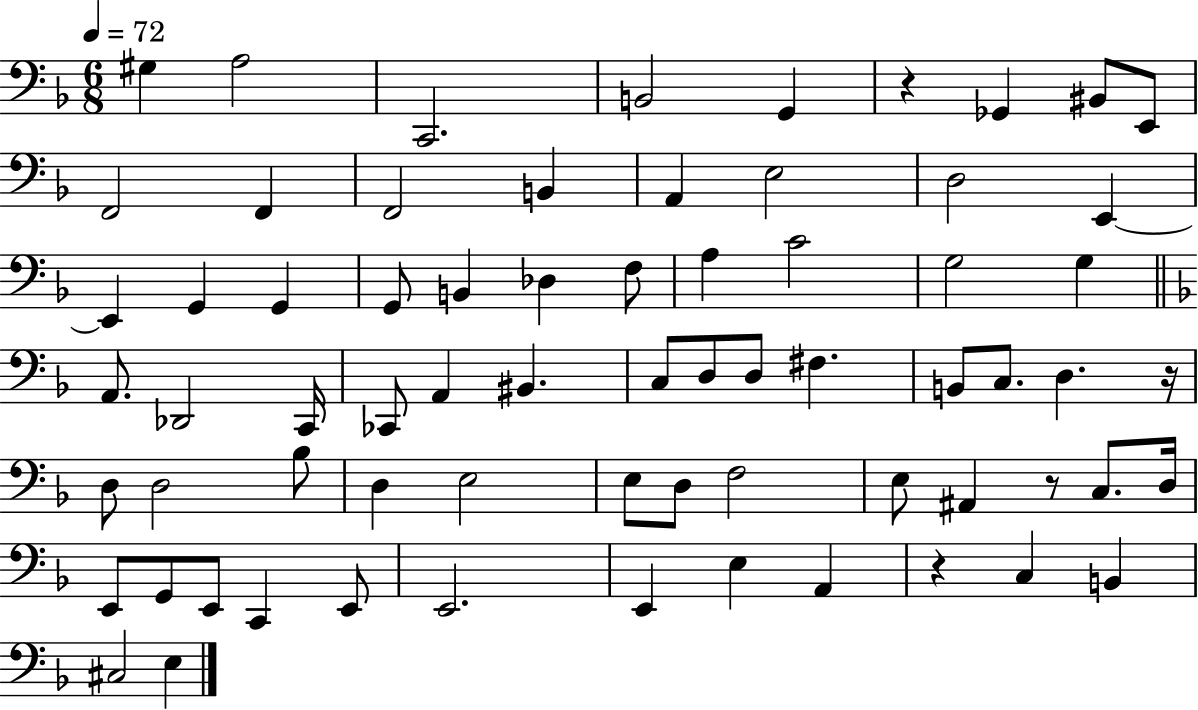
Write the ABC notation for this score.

X:1
T:
M:6/8
L:1/8
Q:1/4=72
K:F clef=bass
^G,2 A,4 | C,,6 | =B,,4 G,,2 | z2 _G,,2 ^B,, E,, |
F,,4 F,,2 | F,,4 =B,,2 | A,,2 E,4 | D,4 E,,2- |
E,,2 G,,2 G,,2 | G,, =B,,2 _D,2 F, | A,2 C4 | G,4 G,2 ||
K:F clef=bass
A,,3/2 _D,,4 C,,/2 | _C,, A,,2 ^B,,3 | C, D, D, ^F,3 | =B,, C,3/2 D,3 z/2 |
D, D,4 B, | D,2 E,4 | E, D, F,4 | E, ^A,,2 z C,3/2 D,/2 |
E,, G,, E,, C,,2 E,, | E,,6 | E,,2 E,2 A,,2 | z2 C,2 =B,,2 |
^C,4 E,2 |]